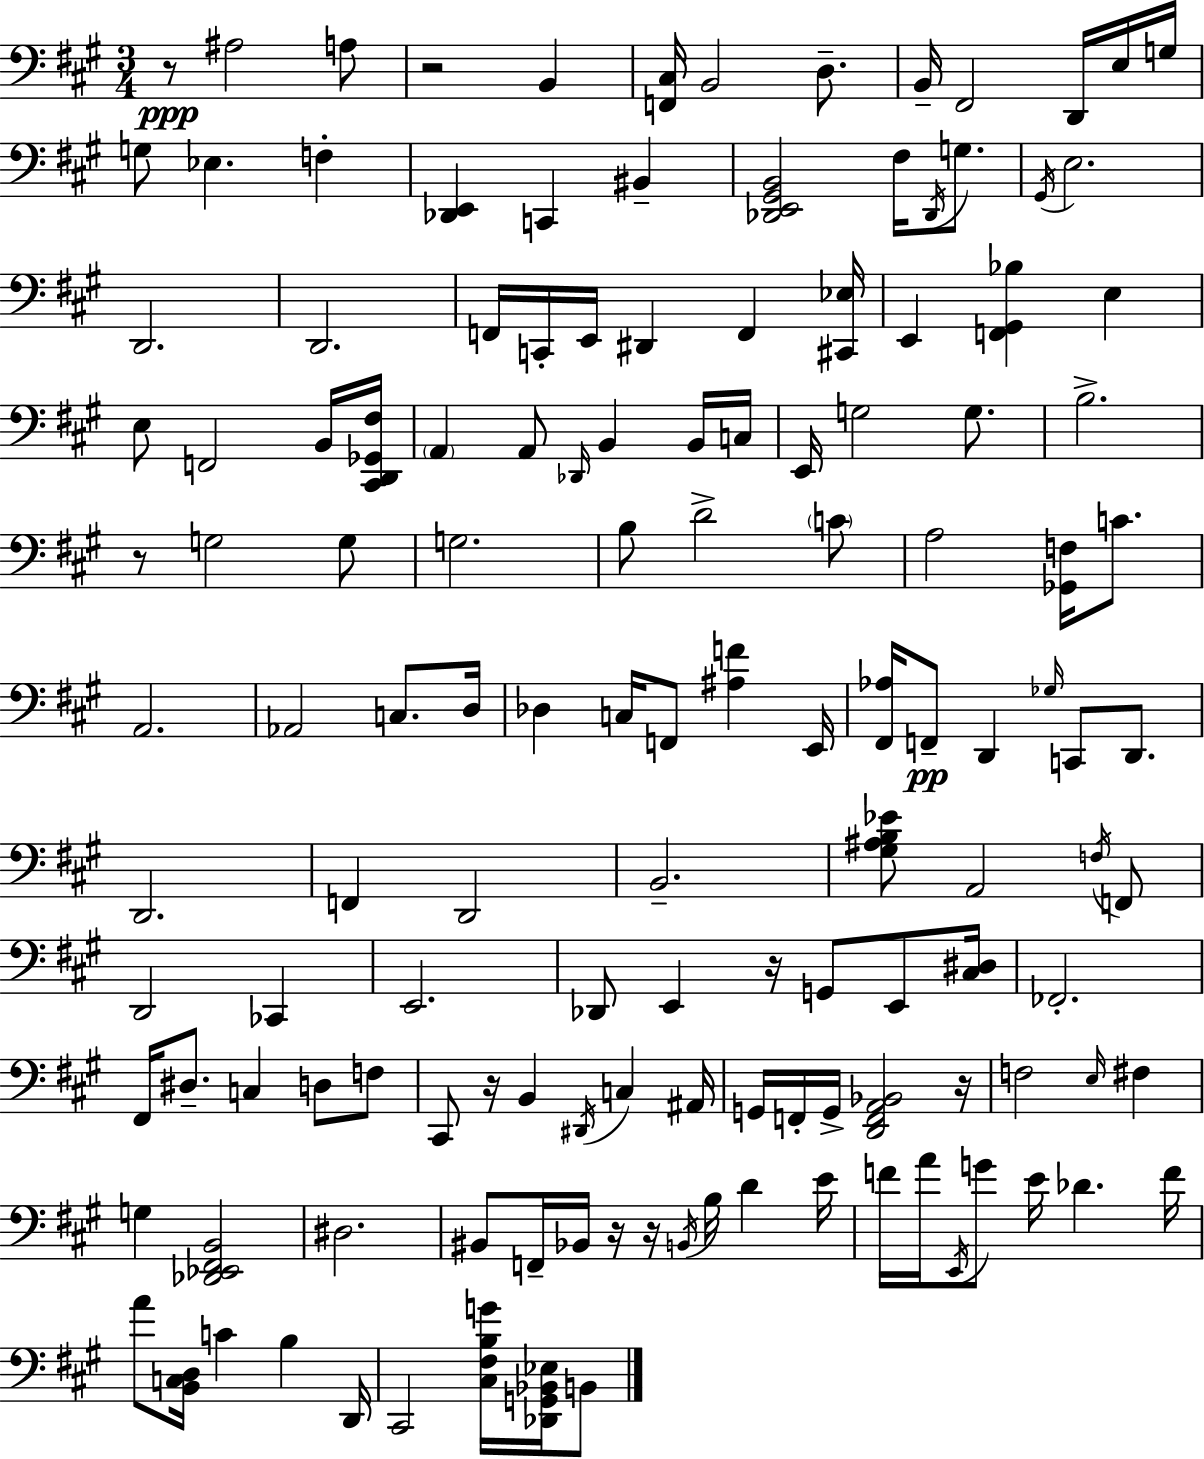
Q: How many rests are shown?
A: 8